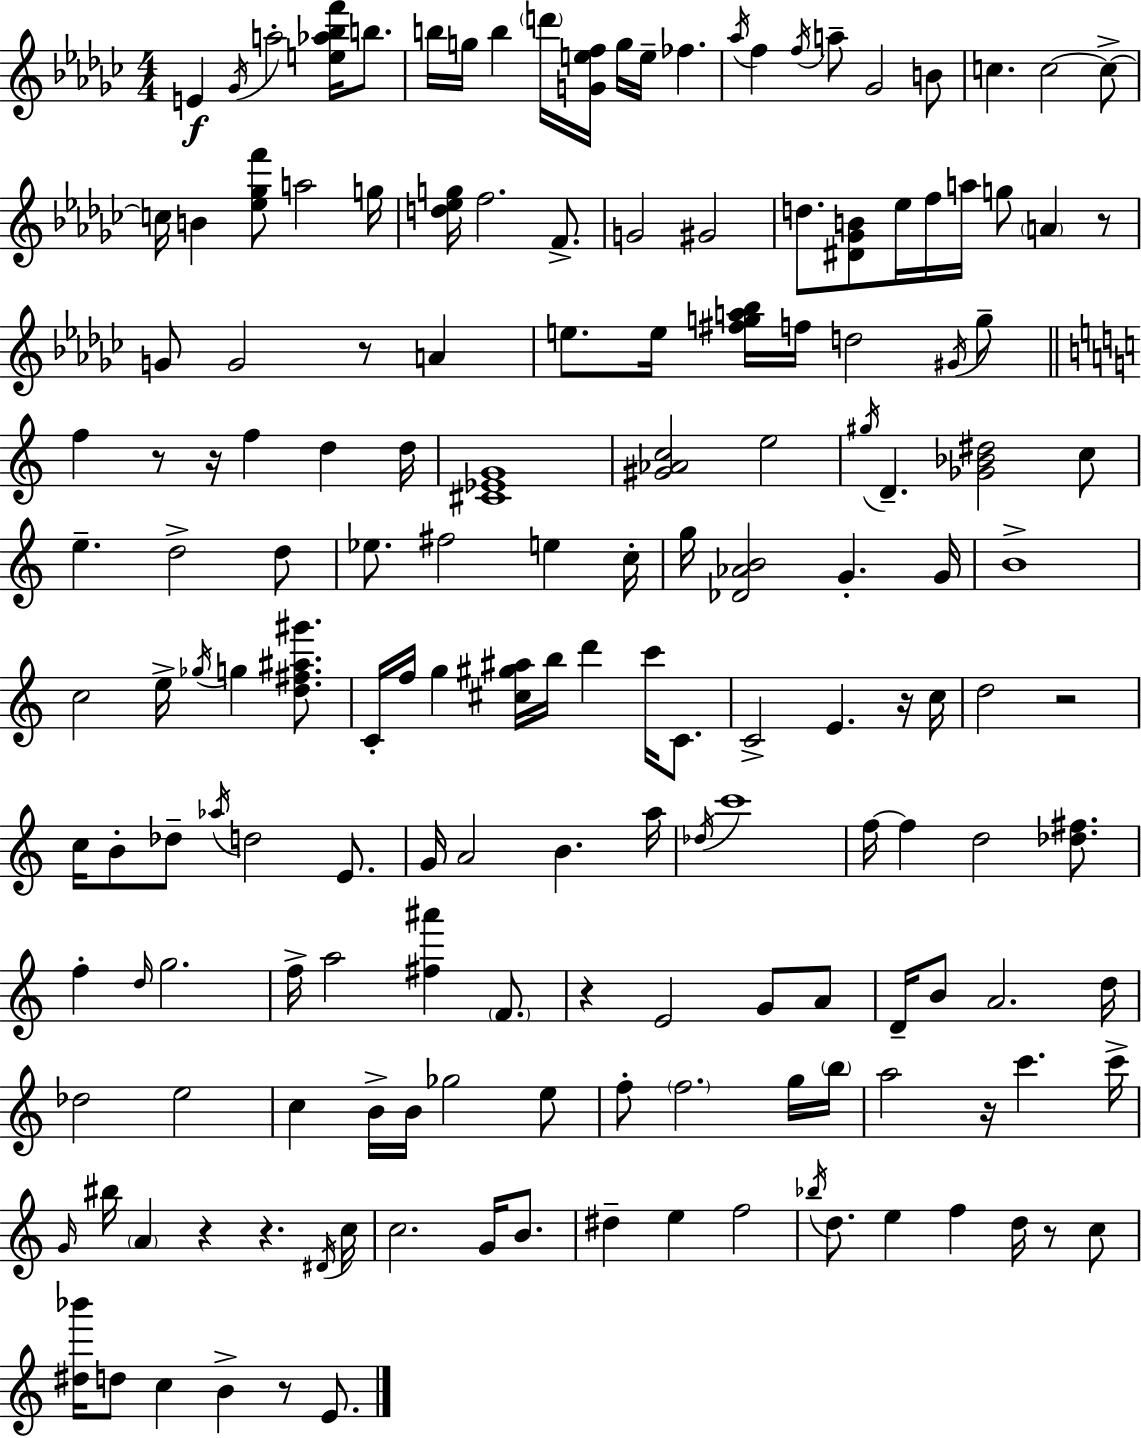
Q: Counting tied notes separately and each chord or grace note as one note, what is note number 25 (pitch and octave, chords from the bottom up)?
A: [Eb5,Gb5,F6]